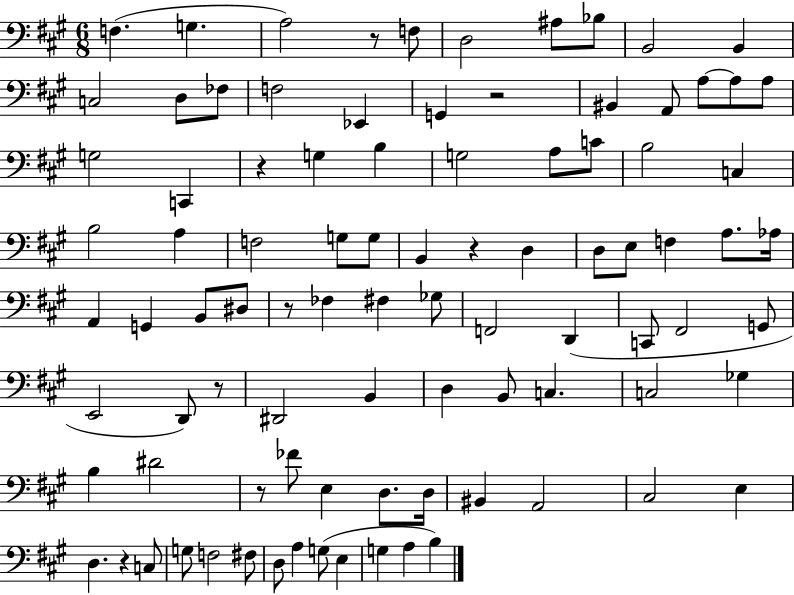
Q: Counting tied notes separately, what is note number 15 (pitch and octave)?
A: G2